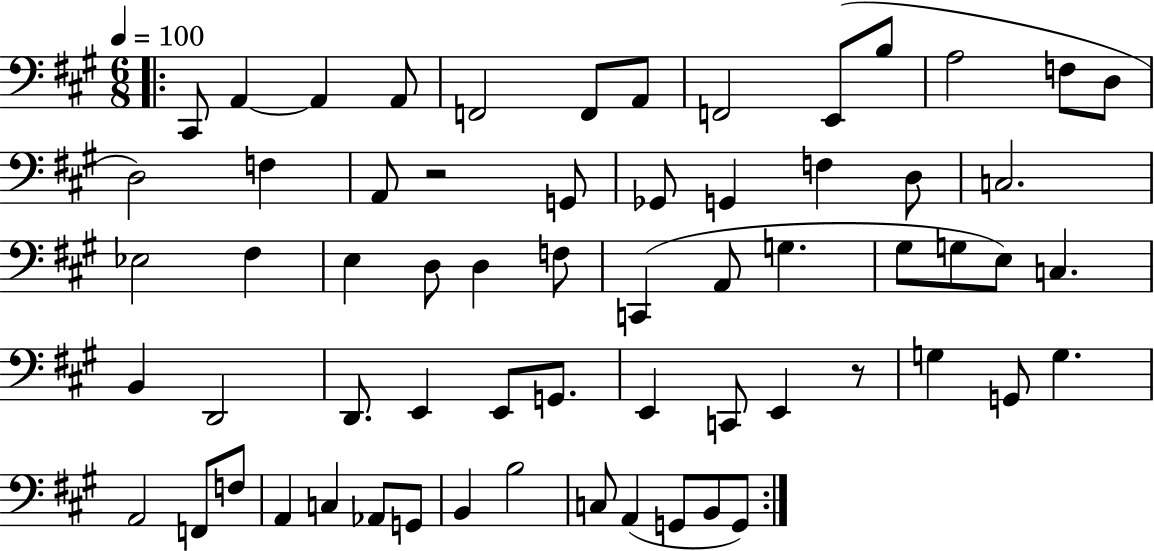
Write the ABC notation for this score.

X:1
T:
M:6/8
L:1/8
Q:1/4=100
K:A clef=bass
|: C,, A,,2- A,,2 A,, | =F,,4 =F,, A,, | =F,,4 (E,, B, | A,4 =F, D, |
D,4) =F,2 | A,, z4 =G,, | _G,, =G,,2 =F,2 D, | =C,6 |
_E,4 F,2 | E,2 D, D,2 =F, | (=C,,2 A,, =G,3 | G, =G, E,) =C,3 |
B,,2 D,,4 | D,,3/2 E,,2 E,, =G,,3/2 | E,,2 =C,, E,,2 z | =G,2 =G,, =G,3 |
A,,4 =F,, =F, | A,,2 =C,2 _A,, =G,, | B,,2 B,4 | =C, (A,,2 =G,, B,, =G,,) :|